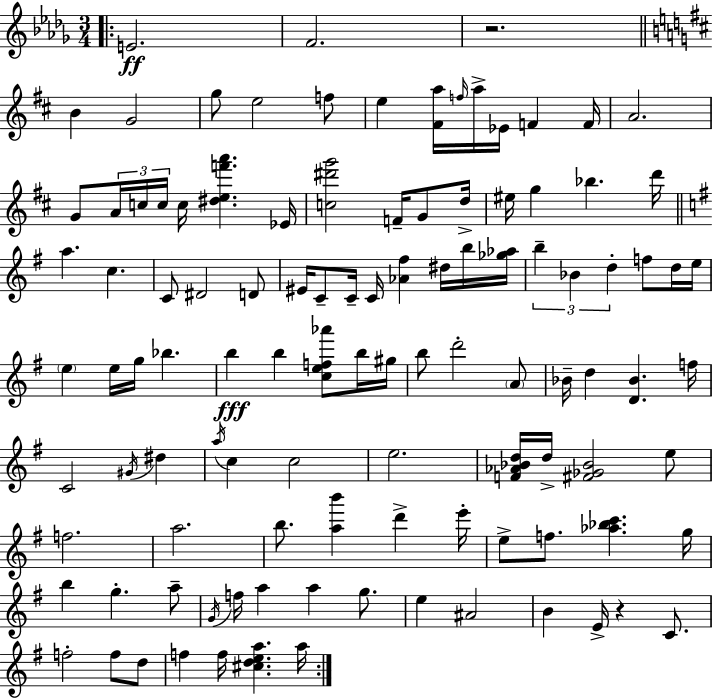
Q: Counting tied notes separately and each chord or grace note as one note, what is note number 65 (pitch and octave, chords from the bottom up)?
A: F5